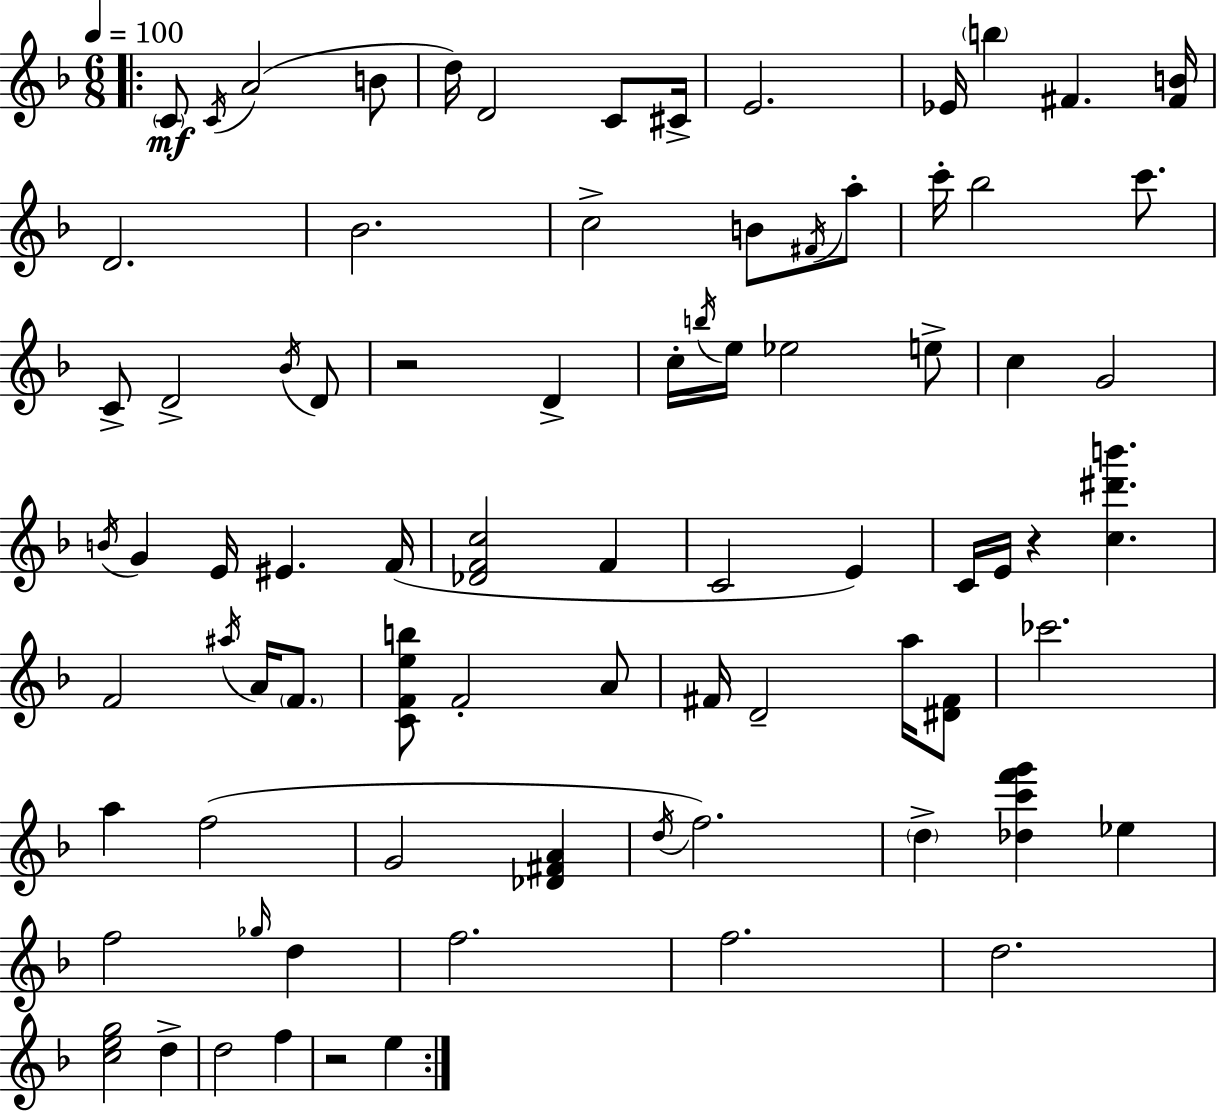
C4/e {C4/s} A4/h B4/e D5/s D4/h C4/e C#4/s E4/h. Eb4/s B5/q F#4/q. [F#4,B4]/s D4/h. Bb4/h. C5/h B4/e {F#4/s} A5/e C6/s Bb5/h C6/e. C4/e D4/h {Bb4/s} D4/e R/h D4/q C5/s {B5/s} E5/s Eb5/h E5/e C5/q G4/h {B4/s} G4/q E4/s E#4/q. F4/s [Db4,F4,C5]/h F4/q C4/h E4/q C4/s E4/s R/q [C5,D#6,B6]/q. F4/h {A#5/s} A4/s F4/e. [C4,F4,E5,B5]/e F4/h A4/e F#4/s D4/h A5/s [D#4,F#4]/e Cb6/h. A5/q F5/h G4/h [Db4,F#4,A4]/q {D5/s} F5/h. D5/q [Db5,C6,F6,G6]/q Eb5/q F5/h {Gb5/s} D5/q F5/h. F5/h. D5/h. [C5,E5,G5]/h D5/q D5/h F5/q R/h E5/q